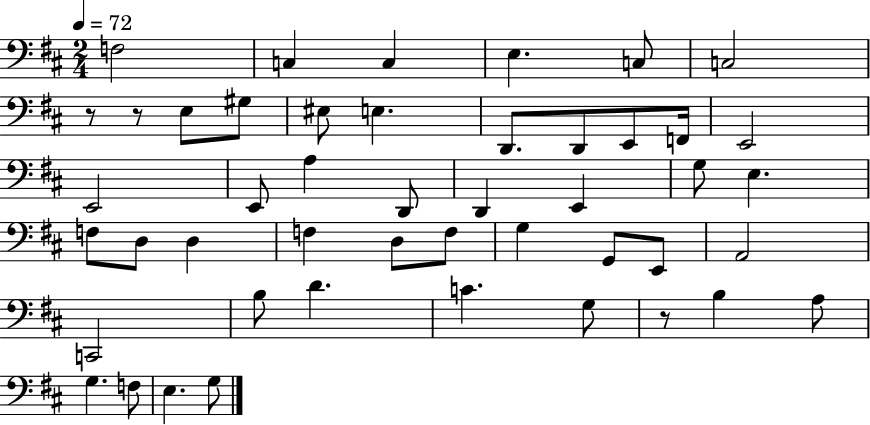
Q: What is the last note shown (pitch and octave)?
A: G3